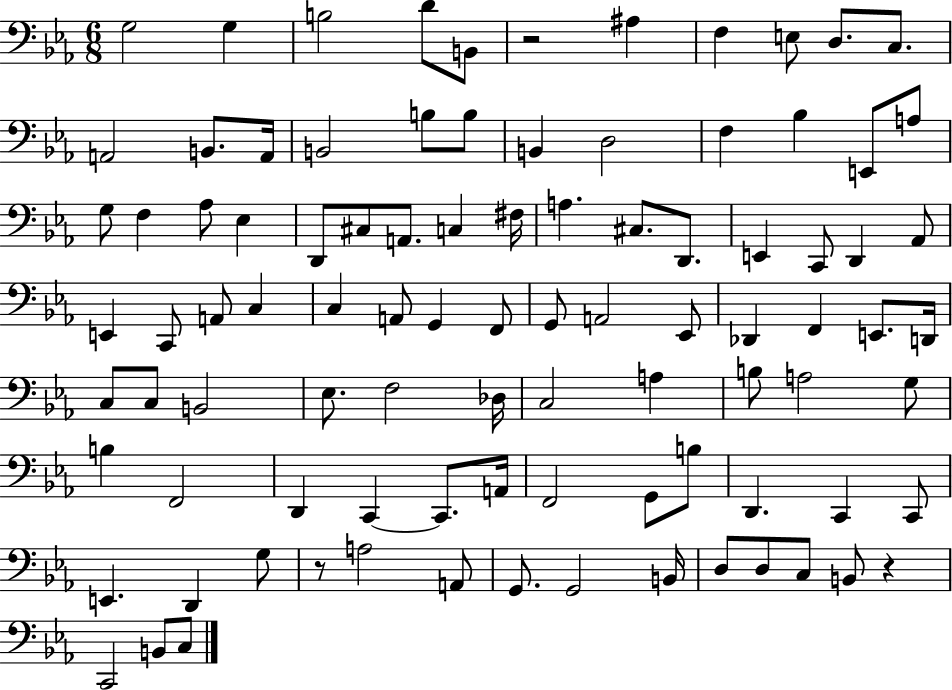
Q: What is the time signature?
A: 6/8